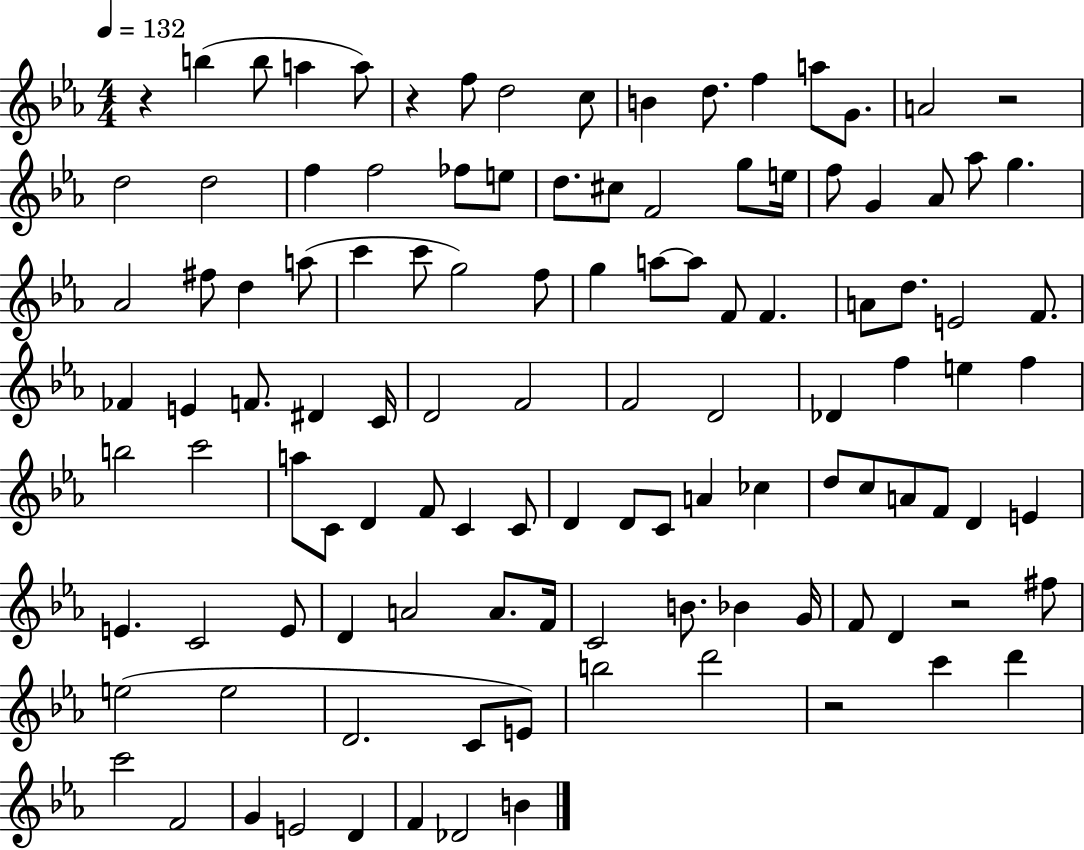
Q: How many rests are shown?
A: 5